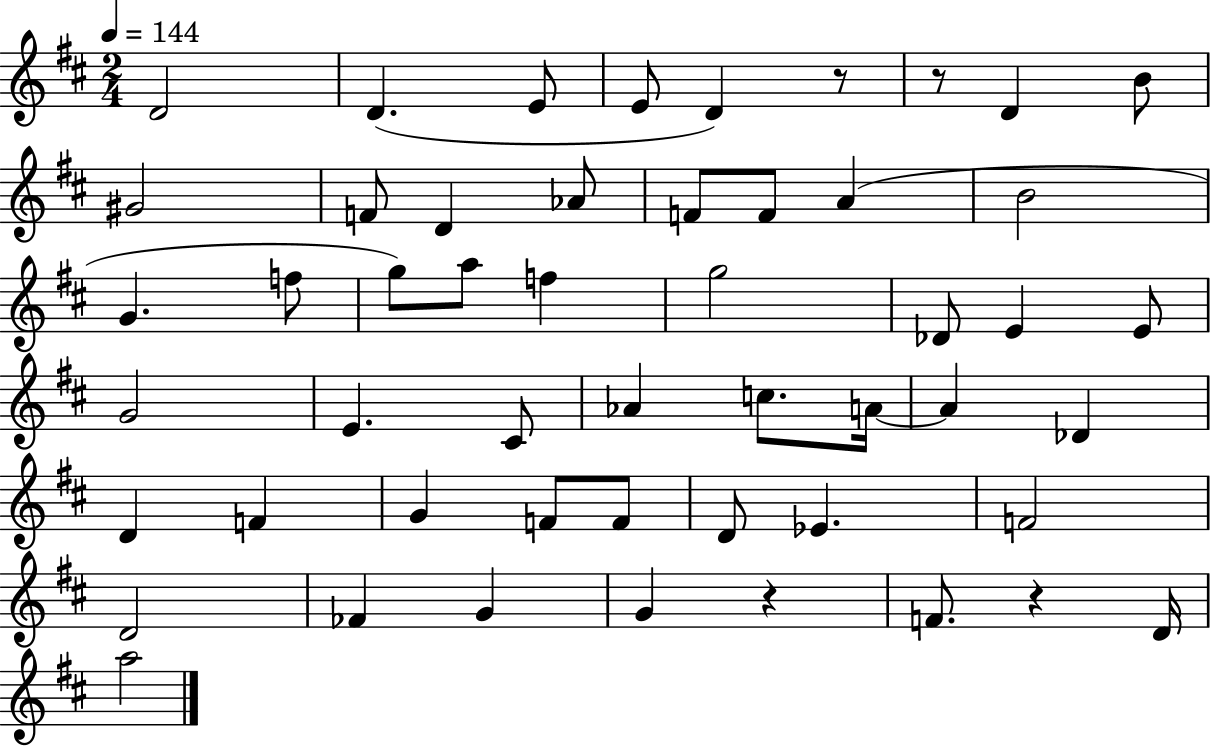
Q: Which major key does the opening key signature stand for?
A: D major